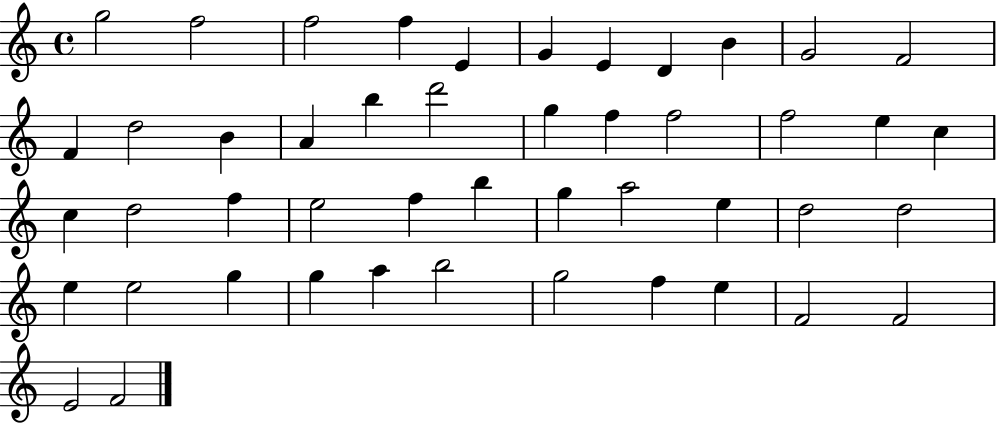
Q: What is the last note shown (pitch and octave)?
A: F4